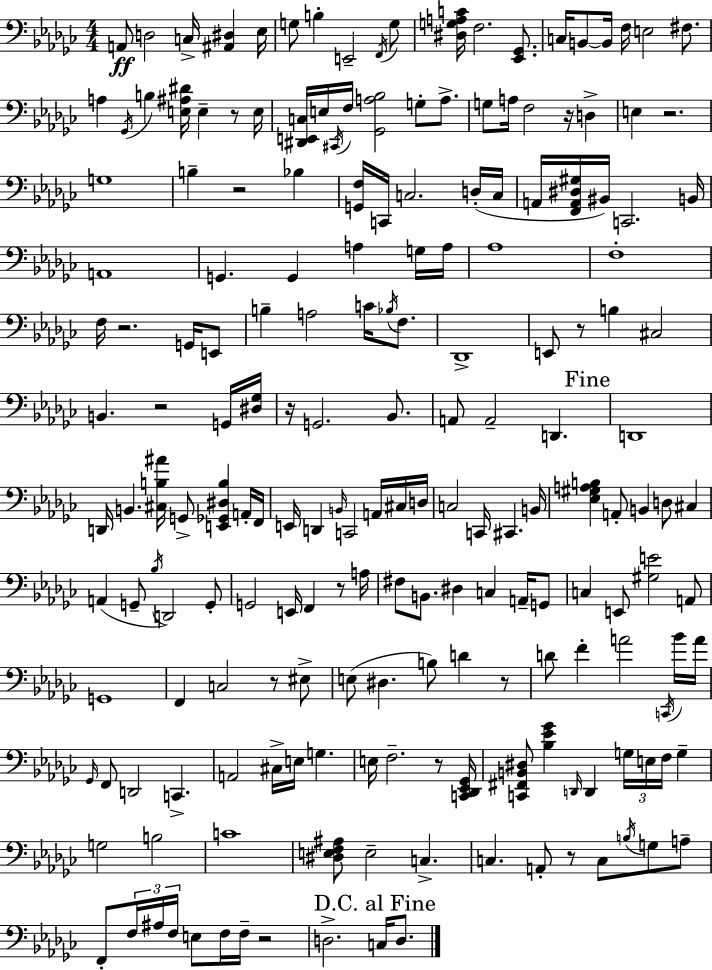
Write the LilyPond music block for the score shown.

{
  \clef bass
  \numericTimeSignature
  \time 4/4
  \key ees \minor
  a,8\ff d2 c16-> <ais, dis>4 ees16 | g8 b4-. e,2-- \acciaccatura { f,16 } g8 | <dis g a c'>16 f2. <ees, ges,>8. | c16 b,8~ b,16 f16 e2 fis8. | \break a4 \acciaccatura { ges,16 } b4 <e ais dis'>16 e4-- r8 e16 | <dis, e, c>16 e16 \acciaccatura { cis,16 } f16 <ges, a bes>2 g8-. a8.-> | g8 a16 f2 r16 d4-> | e4 r2. | \break g1 | b4-- r2 bes4 | <g, f>16 c,16 c2. d16-.( c16 | a,16 <f, a, dis gis>16 bis,16) c,2. b,16 | \break a,1 | g,4. g,4 a4 g16 a16 | aes1 | f1-. | \break f16 r2. g,16 e,8 | b4-- a2 c'16 \acciaccatura { bes16 } f8. | des,1-> | e,8 r8 b4 cis2 | \break b,4. r2 g,16 <dis ges>16 | r16 g,2. bes,8. | a,8 a,2-- d,4. | \once \override Score.RehearsalMark.break-visibility = #begin-of-line-invisible \once \override Score.RehearsalMark.self-alignment-X = #RIGHT \mark "Fine" d,1 | \break d,16 b,4. <cis b ais'>16 g,8-> <e, ges, dis b>4 a,16-. f,16 | e,16 d,4 \grace { b,16 } c,2 a,16 cis16 d16 | c2 c,16 cis,4. b,16 | <ees gis a b>4 a,8-. b,4 d8 cis4 | \break a,4( g,8-- \acciaccatura { bes16 }) d,2 g,8-. | g,2 e,16 f,4 r8 a16 | fis8 b,8. dis4 c4 a,16-- g,8 | c4 e,8 <gis e'>2 a,8 | \break g,1 | f,4 c2 r8 eis8-> | e8( dis4. b8) d'4 r8 | d'8 f'4-. a'2 \acciaccatura { c,16 } bes'16 a'16 | \break \grace { ges,16 } f,8 d,2 c,4.-> | a,2 cis16-> e16 g4. | e16 f2.-- r8 <c, des, ees, ges,>16 | <c, fis, b, dis>8 <bes ees' ges'>4 \grace { d,16 } d,4 \tuplet 3/2 { g16 e16 f16 } g4-- | \break g2 b2 | c'1 | <dis e f ais>8 e2-- c4.-> | c4. a,8-. r8 c8 \acciaccatura { b16 } g8 a8-- | \break f,8-. \tuplet 3/2 { f16 ais16 f16 } e8 f16 f16-- r2 | d2.-> c16 d8. | \once \override Score.RehearsalMark.break-visibility = #begin-of-line-invisible \once \override Score.RehearsalMark.self-alignment-X = #RIGHT \mark "D.C. al Fine" \bar "|."
}